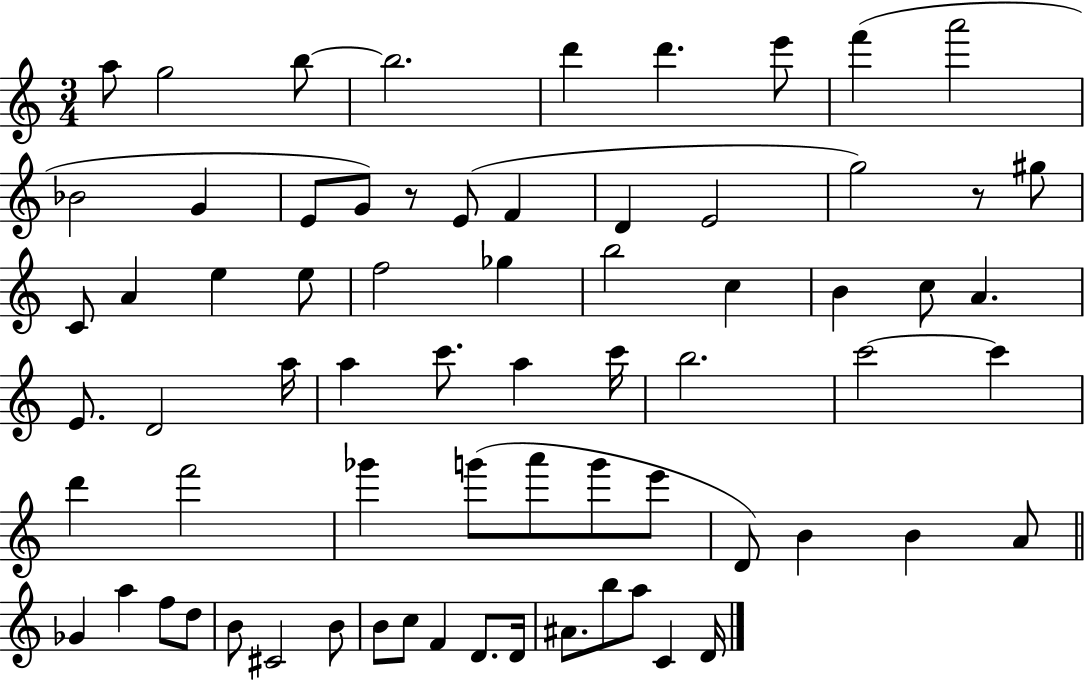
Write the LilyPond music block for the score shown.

{
  \clef treble
  \numericTimeSignature
  \time 3/4
  \key c \major
  a''8 g''2 b''8~ | b''2. | d'''4 d'''4. e'''8 | f'''4( a'''2 | \break bes'2 g'4 | e'8 g'8) r8 e'8( f'4 | d'4 e'2 | g''2) r8 gis''8 | \break c'8 a'4 e''4 e''8 | f''2 ges''4 | b''2 c''4 | b'4 c''8 a'4. | \break e'8. d'2 a''16 | a''4 c'''8. a''4 c'''16 | b''2. | c'''2~ c'''4 | \break d'''4 f'''2 | ges'''4 g'''8( a'''8 g'''8 e'''8 | d'8) b'4 b'4 a'8 | \bar "||" \break \key c \major ges'4 a''4 f''8 d''8 | b'8 cis'2 b'8 | b'8 c''8 f'4 d'8. d'16 | ais'8. b''8 a''8 c'4 d'16 | \break \bar "|."
}